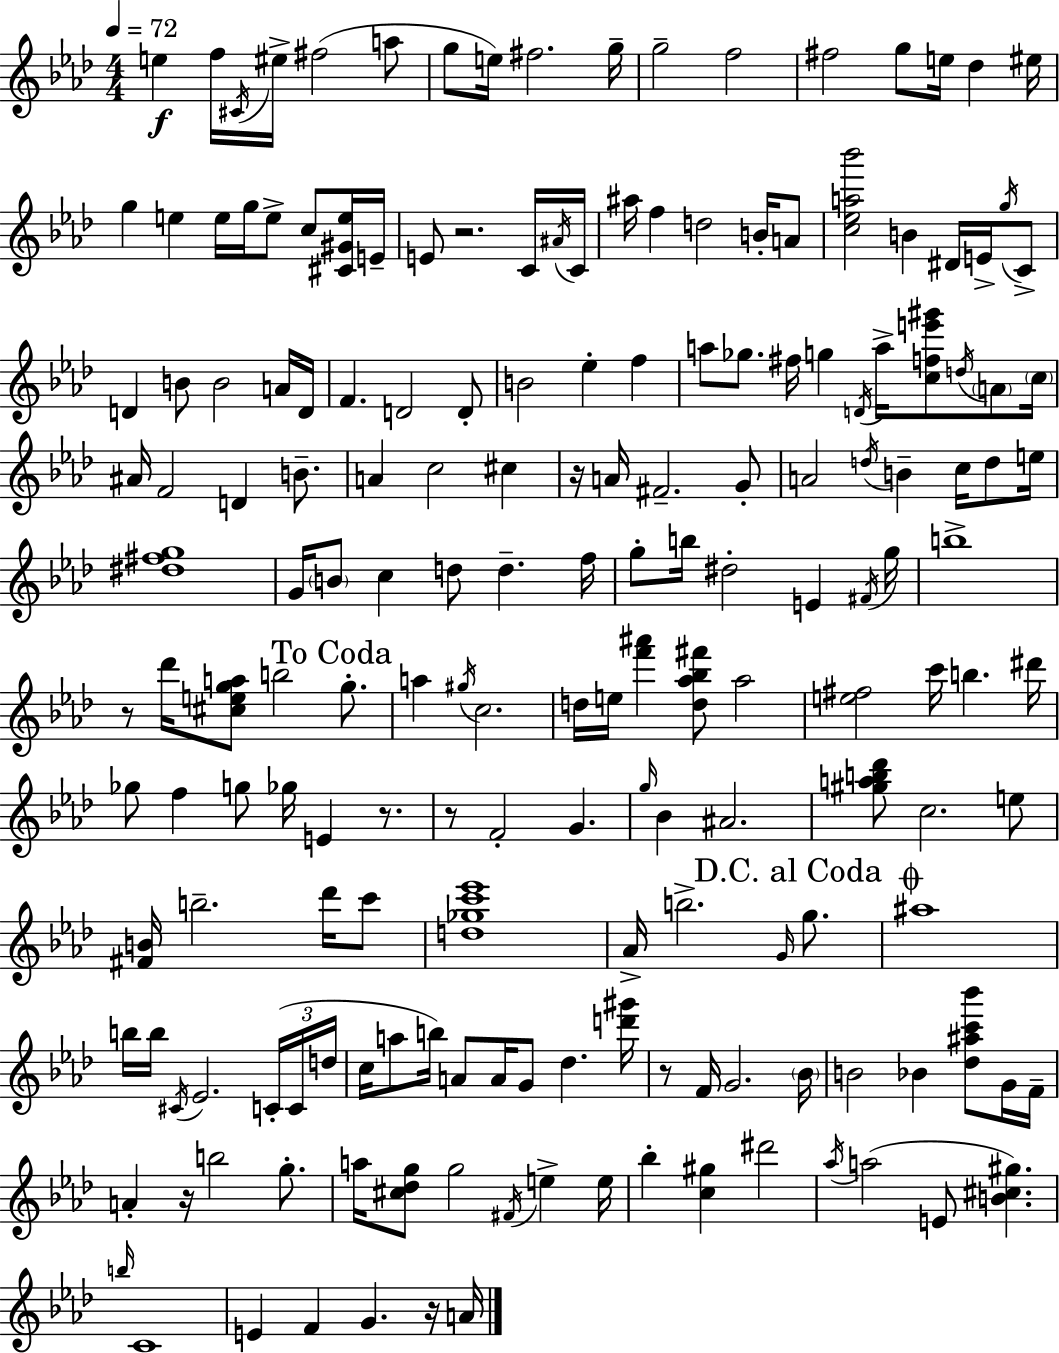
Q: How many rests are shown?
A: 8